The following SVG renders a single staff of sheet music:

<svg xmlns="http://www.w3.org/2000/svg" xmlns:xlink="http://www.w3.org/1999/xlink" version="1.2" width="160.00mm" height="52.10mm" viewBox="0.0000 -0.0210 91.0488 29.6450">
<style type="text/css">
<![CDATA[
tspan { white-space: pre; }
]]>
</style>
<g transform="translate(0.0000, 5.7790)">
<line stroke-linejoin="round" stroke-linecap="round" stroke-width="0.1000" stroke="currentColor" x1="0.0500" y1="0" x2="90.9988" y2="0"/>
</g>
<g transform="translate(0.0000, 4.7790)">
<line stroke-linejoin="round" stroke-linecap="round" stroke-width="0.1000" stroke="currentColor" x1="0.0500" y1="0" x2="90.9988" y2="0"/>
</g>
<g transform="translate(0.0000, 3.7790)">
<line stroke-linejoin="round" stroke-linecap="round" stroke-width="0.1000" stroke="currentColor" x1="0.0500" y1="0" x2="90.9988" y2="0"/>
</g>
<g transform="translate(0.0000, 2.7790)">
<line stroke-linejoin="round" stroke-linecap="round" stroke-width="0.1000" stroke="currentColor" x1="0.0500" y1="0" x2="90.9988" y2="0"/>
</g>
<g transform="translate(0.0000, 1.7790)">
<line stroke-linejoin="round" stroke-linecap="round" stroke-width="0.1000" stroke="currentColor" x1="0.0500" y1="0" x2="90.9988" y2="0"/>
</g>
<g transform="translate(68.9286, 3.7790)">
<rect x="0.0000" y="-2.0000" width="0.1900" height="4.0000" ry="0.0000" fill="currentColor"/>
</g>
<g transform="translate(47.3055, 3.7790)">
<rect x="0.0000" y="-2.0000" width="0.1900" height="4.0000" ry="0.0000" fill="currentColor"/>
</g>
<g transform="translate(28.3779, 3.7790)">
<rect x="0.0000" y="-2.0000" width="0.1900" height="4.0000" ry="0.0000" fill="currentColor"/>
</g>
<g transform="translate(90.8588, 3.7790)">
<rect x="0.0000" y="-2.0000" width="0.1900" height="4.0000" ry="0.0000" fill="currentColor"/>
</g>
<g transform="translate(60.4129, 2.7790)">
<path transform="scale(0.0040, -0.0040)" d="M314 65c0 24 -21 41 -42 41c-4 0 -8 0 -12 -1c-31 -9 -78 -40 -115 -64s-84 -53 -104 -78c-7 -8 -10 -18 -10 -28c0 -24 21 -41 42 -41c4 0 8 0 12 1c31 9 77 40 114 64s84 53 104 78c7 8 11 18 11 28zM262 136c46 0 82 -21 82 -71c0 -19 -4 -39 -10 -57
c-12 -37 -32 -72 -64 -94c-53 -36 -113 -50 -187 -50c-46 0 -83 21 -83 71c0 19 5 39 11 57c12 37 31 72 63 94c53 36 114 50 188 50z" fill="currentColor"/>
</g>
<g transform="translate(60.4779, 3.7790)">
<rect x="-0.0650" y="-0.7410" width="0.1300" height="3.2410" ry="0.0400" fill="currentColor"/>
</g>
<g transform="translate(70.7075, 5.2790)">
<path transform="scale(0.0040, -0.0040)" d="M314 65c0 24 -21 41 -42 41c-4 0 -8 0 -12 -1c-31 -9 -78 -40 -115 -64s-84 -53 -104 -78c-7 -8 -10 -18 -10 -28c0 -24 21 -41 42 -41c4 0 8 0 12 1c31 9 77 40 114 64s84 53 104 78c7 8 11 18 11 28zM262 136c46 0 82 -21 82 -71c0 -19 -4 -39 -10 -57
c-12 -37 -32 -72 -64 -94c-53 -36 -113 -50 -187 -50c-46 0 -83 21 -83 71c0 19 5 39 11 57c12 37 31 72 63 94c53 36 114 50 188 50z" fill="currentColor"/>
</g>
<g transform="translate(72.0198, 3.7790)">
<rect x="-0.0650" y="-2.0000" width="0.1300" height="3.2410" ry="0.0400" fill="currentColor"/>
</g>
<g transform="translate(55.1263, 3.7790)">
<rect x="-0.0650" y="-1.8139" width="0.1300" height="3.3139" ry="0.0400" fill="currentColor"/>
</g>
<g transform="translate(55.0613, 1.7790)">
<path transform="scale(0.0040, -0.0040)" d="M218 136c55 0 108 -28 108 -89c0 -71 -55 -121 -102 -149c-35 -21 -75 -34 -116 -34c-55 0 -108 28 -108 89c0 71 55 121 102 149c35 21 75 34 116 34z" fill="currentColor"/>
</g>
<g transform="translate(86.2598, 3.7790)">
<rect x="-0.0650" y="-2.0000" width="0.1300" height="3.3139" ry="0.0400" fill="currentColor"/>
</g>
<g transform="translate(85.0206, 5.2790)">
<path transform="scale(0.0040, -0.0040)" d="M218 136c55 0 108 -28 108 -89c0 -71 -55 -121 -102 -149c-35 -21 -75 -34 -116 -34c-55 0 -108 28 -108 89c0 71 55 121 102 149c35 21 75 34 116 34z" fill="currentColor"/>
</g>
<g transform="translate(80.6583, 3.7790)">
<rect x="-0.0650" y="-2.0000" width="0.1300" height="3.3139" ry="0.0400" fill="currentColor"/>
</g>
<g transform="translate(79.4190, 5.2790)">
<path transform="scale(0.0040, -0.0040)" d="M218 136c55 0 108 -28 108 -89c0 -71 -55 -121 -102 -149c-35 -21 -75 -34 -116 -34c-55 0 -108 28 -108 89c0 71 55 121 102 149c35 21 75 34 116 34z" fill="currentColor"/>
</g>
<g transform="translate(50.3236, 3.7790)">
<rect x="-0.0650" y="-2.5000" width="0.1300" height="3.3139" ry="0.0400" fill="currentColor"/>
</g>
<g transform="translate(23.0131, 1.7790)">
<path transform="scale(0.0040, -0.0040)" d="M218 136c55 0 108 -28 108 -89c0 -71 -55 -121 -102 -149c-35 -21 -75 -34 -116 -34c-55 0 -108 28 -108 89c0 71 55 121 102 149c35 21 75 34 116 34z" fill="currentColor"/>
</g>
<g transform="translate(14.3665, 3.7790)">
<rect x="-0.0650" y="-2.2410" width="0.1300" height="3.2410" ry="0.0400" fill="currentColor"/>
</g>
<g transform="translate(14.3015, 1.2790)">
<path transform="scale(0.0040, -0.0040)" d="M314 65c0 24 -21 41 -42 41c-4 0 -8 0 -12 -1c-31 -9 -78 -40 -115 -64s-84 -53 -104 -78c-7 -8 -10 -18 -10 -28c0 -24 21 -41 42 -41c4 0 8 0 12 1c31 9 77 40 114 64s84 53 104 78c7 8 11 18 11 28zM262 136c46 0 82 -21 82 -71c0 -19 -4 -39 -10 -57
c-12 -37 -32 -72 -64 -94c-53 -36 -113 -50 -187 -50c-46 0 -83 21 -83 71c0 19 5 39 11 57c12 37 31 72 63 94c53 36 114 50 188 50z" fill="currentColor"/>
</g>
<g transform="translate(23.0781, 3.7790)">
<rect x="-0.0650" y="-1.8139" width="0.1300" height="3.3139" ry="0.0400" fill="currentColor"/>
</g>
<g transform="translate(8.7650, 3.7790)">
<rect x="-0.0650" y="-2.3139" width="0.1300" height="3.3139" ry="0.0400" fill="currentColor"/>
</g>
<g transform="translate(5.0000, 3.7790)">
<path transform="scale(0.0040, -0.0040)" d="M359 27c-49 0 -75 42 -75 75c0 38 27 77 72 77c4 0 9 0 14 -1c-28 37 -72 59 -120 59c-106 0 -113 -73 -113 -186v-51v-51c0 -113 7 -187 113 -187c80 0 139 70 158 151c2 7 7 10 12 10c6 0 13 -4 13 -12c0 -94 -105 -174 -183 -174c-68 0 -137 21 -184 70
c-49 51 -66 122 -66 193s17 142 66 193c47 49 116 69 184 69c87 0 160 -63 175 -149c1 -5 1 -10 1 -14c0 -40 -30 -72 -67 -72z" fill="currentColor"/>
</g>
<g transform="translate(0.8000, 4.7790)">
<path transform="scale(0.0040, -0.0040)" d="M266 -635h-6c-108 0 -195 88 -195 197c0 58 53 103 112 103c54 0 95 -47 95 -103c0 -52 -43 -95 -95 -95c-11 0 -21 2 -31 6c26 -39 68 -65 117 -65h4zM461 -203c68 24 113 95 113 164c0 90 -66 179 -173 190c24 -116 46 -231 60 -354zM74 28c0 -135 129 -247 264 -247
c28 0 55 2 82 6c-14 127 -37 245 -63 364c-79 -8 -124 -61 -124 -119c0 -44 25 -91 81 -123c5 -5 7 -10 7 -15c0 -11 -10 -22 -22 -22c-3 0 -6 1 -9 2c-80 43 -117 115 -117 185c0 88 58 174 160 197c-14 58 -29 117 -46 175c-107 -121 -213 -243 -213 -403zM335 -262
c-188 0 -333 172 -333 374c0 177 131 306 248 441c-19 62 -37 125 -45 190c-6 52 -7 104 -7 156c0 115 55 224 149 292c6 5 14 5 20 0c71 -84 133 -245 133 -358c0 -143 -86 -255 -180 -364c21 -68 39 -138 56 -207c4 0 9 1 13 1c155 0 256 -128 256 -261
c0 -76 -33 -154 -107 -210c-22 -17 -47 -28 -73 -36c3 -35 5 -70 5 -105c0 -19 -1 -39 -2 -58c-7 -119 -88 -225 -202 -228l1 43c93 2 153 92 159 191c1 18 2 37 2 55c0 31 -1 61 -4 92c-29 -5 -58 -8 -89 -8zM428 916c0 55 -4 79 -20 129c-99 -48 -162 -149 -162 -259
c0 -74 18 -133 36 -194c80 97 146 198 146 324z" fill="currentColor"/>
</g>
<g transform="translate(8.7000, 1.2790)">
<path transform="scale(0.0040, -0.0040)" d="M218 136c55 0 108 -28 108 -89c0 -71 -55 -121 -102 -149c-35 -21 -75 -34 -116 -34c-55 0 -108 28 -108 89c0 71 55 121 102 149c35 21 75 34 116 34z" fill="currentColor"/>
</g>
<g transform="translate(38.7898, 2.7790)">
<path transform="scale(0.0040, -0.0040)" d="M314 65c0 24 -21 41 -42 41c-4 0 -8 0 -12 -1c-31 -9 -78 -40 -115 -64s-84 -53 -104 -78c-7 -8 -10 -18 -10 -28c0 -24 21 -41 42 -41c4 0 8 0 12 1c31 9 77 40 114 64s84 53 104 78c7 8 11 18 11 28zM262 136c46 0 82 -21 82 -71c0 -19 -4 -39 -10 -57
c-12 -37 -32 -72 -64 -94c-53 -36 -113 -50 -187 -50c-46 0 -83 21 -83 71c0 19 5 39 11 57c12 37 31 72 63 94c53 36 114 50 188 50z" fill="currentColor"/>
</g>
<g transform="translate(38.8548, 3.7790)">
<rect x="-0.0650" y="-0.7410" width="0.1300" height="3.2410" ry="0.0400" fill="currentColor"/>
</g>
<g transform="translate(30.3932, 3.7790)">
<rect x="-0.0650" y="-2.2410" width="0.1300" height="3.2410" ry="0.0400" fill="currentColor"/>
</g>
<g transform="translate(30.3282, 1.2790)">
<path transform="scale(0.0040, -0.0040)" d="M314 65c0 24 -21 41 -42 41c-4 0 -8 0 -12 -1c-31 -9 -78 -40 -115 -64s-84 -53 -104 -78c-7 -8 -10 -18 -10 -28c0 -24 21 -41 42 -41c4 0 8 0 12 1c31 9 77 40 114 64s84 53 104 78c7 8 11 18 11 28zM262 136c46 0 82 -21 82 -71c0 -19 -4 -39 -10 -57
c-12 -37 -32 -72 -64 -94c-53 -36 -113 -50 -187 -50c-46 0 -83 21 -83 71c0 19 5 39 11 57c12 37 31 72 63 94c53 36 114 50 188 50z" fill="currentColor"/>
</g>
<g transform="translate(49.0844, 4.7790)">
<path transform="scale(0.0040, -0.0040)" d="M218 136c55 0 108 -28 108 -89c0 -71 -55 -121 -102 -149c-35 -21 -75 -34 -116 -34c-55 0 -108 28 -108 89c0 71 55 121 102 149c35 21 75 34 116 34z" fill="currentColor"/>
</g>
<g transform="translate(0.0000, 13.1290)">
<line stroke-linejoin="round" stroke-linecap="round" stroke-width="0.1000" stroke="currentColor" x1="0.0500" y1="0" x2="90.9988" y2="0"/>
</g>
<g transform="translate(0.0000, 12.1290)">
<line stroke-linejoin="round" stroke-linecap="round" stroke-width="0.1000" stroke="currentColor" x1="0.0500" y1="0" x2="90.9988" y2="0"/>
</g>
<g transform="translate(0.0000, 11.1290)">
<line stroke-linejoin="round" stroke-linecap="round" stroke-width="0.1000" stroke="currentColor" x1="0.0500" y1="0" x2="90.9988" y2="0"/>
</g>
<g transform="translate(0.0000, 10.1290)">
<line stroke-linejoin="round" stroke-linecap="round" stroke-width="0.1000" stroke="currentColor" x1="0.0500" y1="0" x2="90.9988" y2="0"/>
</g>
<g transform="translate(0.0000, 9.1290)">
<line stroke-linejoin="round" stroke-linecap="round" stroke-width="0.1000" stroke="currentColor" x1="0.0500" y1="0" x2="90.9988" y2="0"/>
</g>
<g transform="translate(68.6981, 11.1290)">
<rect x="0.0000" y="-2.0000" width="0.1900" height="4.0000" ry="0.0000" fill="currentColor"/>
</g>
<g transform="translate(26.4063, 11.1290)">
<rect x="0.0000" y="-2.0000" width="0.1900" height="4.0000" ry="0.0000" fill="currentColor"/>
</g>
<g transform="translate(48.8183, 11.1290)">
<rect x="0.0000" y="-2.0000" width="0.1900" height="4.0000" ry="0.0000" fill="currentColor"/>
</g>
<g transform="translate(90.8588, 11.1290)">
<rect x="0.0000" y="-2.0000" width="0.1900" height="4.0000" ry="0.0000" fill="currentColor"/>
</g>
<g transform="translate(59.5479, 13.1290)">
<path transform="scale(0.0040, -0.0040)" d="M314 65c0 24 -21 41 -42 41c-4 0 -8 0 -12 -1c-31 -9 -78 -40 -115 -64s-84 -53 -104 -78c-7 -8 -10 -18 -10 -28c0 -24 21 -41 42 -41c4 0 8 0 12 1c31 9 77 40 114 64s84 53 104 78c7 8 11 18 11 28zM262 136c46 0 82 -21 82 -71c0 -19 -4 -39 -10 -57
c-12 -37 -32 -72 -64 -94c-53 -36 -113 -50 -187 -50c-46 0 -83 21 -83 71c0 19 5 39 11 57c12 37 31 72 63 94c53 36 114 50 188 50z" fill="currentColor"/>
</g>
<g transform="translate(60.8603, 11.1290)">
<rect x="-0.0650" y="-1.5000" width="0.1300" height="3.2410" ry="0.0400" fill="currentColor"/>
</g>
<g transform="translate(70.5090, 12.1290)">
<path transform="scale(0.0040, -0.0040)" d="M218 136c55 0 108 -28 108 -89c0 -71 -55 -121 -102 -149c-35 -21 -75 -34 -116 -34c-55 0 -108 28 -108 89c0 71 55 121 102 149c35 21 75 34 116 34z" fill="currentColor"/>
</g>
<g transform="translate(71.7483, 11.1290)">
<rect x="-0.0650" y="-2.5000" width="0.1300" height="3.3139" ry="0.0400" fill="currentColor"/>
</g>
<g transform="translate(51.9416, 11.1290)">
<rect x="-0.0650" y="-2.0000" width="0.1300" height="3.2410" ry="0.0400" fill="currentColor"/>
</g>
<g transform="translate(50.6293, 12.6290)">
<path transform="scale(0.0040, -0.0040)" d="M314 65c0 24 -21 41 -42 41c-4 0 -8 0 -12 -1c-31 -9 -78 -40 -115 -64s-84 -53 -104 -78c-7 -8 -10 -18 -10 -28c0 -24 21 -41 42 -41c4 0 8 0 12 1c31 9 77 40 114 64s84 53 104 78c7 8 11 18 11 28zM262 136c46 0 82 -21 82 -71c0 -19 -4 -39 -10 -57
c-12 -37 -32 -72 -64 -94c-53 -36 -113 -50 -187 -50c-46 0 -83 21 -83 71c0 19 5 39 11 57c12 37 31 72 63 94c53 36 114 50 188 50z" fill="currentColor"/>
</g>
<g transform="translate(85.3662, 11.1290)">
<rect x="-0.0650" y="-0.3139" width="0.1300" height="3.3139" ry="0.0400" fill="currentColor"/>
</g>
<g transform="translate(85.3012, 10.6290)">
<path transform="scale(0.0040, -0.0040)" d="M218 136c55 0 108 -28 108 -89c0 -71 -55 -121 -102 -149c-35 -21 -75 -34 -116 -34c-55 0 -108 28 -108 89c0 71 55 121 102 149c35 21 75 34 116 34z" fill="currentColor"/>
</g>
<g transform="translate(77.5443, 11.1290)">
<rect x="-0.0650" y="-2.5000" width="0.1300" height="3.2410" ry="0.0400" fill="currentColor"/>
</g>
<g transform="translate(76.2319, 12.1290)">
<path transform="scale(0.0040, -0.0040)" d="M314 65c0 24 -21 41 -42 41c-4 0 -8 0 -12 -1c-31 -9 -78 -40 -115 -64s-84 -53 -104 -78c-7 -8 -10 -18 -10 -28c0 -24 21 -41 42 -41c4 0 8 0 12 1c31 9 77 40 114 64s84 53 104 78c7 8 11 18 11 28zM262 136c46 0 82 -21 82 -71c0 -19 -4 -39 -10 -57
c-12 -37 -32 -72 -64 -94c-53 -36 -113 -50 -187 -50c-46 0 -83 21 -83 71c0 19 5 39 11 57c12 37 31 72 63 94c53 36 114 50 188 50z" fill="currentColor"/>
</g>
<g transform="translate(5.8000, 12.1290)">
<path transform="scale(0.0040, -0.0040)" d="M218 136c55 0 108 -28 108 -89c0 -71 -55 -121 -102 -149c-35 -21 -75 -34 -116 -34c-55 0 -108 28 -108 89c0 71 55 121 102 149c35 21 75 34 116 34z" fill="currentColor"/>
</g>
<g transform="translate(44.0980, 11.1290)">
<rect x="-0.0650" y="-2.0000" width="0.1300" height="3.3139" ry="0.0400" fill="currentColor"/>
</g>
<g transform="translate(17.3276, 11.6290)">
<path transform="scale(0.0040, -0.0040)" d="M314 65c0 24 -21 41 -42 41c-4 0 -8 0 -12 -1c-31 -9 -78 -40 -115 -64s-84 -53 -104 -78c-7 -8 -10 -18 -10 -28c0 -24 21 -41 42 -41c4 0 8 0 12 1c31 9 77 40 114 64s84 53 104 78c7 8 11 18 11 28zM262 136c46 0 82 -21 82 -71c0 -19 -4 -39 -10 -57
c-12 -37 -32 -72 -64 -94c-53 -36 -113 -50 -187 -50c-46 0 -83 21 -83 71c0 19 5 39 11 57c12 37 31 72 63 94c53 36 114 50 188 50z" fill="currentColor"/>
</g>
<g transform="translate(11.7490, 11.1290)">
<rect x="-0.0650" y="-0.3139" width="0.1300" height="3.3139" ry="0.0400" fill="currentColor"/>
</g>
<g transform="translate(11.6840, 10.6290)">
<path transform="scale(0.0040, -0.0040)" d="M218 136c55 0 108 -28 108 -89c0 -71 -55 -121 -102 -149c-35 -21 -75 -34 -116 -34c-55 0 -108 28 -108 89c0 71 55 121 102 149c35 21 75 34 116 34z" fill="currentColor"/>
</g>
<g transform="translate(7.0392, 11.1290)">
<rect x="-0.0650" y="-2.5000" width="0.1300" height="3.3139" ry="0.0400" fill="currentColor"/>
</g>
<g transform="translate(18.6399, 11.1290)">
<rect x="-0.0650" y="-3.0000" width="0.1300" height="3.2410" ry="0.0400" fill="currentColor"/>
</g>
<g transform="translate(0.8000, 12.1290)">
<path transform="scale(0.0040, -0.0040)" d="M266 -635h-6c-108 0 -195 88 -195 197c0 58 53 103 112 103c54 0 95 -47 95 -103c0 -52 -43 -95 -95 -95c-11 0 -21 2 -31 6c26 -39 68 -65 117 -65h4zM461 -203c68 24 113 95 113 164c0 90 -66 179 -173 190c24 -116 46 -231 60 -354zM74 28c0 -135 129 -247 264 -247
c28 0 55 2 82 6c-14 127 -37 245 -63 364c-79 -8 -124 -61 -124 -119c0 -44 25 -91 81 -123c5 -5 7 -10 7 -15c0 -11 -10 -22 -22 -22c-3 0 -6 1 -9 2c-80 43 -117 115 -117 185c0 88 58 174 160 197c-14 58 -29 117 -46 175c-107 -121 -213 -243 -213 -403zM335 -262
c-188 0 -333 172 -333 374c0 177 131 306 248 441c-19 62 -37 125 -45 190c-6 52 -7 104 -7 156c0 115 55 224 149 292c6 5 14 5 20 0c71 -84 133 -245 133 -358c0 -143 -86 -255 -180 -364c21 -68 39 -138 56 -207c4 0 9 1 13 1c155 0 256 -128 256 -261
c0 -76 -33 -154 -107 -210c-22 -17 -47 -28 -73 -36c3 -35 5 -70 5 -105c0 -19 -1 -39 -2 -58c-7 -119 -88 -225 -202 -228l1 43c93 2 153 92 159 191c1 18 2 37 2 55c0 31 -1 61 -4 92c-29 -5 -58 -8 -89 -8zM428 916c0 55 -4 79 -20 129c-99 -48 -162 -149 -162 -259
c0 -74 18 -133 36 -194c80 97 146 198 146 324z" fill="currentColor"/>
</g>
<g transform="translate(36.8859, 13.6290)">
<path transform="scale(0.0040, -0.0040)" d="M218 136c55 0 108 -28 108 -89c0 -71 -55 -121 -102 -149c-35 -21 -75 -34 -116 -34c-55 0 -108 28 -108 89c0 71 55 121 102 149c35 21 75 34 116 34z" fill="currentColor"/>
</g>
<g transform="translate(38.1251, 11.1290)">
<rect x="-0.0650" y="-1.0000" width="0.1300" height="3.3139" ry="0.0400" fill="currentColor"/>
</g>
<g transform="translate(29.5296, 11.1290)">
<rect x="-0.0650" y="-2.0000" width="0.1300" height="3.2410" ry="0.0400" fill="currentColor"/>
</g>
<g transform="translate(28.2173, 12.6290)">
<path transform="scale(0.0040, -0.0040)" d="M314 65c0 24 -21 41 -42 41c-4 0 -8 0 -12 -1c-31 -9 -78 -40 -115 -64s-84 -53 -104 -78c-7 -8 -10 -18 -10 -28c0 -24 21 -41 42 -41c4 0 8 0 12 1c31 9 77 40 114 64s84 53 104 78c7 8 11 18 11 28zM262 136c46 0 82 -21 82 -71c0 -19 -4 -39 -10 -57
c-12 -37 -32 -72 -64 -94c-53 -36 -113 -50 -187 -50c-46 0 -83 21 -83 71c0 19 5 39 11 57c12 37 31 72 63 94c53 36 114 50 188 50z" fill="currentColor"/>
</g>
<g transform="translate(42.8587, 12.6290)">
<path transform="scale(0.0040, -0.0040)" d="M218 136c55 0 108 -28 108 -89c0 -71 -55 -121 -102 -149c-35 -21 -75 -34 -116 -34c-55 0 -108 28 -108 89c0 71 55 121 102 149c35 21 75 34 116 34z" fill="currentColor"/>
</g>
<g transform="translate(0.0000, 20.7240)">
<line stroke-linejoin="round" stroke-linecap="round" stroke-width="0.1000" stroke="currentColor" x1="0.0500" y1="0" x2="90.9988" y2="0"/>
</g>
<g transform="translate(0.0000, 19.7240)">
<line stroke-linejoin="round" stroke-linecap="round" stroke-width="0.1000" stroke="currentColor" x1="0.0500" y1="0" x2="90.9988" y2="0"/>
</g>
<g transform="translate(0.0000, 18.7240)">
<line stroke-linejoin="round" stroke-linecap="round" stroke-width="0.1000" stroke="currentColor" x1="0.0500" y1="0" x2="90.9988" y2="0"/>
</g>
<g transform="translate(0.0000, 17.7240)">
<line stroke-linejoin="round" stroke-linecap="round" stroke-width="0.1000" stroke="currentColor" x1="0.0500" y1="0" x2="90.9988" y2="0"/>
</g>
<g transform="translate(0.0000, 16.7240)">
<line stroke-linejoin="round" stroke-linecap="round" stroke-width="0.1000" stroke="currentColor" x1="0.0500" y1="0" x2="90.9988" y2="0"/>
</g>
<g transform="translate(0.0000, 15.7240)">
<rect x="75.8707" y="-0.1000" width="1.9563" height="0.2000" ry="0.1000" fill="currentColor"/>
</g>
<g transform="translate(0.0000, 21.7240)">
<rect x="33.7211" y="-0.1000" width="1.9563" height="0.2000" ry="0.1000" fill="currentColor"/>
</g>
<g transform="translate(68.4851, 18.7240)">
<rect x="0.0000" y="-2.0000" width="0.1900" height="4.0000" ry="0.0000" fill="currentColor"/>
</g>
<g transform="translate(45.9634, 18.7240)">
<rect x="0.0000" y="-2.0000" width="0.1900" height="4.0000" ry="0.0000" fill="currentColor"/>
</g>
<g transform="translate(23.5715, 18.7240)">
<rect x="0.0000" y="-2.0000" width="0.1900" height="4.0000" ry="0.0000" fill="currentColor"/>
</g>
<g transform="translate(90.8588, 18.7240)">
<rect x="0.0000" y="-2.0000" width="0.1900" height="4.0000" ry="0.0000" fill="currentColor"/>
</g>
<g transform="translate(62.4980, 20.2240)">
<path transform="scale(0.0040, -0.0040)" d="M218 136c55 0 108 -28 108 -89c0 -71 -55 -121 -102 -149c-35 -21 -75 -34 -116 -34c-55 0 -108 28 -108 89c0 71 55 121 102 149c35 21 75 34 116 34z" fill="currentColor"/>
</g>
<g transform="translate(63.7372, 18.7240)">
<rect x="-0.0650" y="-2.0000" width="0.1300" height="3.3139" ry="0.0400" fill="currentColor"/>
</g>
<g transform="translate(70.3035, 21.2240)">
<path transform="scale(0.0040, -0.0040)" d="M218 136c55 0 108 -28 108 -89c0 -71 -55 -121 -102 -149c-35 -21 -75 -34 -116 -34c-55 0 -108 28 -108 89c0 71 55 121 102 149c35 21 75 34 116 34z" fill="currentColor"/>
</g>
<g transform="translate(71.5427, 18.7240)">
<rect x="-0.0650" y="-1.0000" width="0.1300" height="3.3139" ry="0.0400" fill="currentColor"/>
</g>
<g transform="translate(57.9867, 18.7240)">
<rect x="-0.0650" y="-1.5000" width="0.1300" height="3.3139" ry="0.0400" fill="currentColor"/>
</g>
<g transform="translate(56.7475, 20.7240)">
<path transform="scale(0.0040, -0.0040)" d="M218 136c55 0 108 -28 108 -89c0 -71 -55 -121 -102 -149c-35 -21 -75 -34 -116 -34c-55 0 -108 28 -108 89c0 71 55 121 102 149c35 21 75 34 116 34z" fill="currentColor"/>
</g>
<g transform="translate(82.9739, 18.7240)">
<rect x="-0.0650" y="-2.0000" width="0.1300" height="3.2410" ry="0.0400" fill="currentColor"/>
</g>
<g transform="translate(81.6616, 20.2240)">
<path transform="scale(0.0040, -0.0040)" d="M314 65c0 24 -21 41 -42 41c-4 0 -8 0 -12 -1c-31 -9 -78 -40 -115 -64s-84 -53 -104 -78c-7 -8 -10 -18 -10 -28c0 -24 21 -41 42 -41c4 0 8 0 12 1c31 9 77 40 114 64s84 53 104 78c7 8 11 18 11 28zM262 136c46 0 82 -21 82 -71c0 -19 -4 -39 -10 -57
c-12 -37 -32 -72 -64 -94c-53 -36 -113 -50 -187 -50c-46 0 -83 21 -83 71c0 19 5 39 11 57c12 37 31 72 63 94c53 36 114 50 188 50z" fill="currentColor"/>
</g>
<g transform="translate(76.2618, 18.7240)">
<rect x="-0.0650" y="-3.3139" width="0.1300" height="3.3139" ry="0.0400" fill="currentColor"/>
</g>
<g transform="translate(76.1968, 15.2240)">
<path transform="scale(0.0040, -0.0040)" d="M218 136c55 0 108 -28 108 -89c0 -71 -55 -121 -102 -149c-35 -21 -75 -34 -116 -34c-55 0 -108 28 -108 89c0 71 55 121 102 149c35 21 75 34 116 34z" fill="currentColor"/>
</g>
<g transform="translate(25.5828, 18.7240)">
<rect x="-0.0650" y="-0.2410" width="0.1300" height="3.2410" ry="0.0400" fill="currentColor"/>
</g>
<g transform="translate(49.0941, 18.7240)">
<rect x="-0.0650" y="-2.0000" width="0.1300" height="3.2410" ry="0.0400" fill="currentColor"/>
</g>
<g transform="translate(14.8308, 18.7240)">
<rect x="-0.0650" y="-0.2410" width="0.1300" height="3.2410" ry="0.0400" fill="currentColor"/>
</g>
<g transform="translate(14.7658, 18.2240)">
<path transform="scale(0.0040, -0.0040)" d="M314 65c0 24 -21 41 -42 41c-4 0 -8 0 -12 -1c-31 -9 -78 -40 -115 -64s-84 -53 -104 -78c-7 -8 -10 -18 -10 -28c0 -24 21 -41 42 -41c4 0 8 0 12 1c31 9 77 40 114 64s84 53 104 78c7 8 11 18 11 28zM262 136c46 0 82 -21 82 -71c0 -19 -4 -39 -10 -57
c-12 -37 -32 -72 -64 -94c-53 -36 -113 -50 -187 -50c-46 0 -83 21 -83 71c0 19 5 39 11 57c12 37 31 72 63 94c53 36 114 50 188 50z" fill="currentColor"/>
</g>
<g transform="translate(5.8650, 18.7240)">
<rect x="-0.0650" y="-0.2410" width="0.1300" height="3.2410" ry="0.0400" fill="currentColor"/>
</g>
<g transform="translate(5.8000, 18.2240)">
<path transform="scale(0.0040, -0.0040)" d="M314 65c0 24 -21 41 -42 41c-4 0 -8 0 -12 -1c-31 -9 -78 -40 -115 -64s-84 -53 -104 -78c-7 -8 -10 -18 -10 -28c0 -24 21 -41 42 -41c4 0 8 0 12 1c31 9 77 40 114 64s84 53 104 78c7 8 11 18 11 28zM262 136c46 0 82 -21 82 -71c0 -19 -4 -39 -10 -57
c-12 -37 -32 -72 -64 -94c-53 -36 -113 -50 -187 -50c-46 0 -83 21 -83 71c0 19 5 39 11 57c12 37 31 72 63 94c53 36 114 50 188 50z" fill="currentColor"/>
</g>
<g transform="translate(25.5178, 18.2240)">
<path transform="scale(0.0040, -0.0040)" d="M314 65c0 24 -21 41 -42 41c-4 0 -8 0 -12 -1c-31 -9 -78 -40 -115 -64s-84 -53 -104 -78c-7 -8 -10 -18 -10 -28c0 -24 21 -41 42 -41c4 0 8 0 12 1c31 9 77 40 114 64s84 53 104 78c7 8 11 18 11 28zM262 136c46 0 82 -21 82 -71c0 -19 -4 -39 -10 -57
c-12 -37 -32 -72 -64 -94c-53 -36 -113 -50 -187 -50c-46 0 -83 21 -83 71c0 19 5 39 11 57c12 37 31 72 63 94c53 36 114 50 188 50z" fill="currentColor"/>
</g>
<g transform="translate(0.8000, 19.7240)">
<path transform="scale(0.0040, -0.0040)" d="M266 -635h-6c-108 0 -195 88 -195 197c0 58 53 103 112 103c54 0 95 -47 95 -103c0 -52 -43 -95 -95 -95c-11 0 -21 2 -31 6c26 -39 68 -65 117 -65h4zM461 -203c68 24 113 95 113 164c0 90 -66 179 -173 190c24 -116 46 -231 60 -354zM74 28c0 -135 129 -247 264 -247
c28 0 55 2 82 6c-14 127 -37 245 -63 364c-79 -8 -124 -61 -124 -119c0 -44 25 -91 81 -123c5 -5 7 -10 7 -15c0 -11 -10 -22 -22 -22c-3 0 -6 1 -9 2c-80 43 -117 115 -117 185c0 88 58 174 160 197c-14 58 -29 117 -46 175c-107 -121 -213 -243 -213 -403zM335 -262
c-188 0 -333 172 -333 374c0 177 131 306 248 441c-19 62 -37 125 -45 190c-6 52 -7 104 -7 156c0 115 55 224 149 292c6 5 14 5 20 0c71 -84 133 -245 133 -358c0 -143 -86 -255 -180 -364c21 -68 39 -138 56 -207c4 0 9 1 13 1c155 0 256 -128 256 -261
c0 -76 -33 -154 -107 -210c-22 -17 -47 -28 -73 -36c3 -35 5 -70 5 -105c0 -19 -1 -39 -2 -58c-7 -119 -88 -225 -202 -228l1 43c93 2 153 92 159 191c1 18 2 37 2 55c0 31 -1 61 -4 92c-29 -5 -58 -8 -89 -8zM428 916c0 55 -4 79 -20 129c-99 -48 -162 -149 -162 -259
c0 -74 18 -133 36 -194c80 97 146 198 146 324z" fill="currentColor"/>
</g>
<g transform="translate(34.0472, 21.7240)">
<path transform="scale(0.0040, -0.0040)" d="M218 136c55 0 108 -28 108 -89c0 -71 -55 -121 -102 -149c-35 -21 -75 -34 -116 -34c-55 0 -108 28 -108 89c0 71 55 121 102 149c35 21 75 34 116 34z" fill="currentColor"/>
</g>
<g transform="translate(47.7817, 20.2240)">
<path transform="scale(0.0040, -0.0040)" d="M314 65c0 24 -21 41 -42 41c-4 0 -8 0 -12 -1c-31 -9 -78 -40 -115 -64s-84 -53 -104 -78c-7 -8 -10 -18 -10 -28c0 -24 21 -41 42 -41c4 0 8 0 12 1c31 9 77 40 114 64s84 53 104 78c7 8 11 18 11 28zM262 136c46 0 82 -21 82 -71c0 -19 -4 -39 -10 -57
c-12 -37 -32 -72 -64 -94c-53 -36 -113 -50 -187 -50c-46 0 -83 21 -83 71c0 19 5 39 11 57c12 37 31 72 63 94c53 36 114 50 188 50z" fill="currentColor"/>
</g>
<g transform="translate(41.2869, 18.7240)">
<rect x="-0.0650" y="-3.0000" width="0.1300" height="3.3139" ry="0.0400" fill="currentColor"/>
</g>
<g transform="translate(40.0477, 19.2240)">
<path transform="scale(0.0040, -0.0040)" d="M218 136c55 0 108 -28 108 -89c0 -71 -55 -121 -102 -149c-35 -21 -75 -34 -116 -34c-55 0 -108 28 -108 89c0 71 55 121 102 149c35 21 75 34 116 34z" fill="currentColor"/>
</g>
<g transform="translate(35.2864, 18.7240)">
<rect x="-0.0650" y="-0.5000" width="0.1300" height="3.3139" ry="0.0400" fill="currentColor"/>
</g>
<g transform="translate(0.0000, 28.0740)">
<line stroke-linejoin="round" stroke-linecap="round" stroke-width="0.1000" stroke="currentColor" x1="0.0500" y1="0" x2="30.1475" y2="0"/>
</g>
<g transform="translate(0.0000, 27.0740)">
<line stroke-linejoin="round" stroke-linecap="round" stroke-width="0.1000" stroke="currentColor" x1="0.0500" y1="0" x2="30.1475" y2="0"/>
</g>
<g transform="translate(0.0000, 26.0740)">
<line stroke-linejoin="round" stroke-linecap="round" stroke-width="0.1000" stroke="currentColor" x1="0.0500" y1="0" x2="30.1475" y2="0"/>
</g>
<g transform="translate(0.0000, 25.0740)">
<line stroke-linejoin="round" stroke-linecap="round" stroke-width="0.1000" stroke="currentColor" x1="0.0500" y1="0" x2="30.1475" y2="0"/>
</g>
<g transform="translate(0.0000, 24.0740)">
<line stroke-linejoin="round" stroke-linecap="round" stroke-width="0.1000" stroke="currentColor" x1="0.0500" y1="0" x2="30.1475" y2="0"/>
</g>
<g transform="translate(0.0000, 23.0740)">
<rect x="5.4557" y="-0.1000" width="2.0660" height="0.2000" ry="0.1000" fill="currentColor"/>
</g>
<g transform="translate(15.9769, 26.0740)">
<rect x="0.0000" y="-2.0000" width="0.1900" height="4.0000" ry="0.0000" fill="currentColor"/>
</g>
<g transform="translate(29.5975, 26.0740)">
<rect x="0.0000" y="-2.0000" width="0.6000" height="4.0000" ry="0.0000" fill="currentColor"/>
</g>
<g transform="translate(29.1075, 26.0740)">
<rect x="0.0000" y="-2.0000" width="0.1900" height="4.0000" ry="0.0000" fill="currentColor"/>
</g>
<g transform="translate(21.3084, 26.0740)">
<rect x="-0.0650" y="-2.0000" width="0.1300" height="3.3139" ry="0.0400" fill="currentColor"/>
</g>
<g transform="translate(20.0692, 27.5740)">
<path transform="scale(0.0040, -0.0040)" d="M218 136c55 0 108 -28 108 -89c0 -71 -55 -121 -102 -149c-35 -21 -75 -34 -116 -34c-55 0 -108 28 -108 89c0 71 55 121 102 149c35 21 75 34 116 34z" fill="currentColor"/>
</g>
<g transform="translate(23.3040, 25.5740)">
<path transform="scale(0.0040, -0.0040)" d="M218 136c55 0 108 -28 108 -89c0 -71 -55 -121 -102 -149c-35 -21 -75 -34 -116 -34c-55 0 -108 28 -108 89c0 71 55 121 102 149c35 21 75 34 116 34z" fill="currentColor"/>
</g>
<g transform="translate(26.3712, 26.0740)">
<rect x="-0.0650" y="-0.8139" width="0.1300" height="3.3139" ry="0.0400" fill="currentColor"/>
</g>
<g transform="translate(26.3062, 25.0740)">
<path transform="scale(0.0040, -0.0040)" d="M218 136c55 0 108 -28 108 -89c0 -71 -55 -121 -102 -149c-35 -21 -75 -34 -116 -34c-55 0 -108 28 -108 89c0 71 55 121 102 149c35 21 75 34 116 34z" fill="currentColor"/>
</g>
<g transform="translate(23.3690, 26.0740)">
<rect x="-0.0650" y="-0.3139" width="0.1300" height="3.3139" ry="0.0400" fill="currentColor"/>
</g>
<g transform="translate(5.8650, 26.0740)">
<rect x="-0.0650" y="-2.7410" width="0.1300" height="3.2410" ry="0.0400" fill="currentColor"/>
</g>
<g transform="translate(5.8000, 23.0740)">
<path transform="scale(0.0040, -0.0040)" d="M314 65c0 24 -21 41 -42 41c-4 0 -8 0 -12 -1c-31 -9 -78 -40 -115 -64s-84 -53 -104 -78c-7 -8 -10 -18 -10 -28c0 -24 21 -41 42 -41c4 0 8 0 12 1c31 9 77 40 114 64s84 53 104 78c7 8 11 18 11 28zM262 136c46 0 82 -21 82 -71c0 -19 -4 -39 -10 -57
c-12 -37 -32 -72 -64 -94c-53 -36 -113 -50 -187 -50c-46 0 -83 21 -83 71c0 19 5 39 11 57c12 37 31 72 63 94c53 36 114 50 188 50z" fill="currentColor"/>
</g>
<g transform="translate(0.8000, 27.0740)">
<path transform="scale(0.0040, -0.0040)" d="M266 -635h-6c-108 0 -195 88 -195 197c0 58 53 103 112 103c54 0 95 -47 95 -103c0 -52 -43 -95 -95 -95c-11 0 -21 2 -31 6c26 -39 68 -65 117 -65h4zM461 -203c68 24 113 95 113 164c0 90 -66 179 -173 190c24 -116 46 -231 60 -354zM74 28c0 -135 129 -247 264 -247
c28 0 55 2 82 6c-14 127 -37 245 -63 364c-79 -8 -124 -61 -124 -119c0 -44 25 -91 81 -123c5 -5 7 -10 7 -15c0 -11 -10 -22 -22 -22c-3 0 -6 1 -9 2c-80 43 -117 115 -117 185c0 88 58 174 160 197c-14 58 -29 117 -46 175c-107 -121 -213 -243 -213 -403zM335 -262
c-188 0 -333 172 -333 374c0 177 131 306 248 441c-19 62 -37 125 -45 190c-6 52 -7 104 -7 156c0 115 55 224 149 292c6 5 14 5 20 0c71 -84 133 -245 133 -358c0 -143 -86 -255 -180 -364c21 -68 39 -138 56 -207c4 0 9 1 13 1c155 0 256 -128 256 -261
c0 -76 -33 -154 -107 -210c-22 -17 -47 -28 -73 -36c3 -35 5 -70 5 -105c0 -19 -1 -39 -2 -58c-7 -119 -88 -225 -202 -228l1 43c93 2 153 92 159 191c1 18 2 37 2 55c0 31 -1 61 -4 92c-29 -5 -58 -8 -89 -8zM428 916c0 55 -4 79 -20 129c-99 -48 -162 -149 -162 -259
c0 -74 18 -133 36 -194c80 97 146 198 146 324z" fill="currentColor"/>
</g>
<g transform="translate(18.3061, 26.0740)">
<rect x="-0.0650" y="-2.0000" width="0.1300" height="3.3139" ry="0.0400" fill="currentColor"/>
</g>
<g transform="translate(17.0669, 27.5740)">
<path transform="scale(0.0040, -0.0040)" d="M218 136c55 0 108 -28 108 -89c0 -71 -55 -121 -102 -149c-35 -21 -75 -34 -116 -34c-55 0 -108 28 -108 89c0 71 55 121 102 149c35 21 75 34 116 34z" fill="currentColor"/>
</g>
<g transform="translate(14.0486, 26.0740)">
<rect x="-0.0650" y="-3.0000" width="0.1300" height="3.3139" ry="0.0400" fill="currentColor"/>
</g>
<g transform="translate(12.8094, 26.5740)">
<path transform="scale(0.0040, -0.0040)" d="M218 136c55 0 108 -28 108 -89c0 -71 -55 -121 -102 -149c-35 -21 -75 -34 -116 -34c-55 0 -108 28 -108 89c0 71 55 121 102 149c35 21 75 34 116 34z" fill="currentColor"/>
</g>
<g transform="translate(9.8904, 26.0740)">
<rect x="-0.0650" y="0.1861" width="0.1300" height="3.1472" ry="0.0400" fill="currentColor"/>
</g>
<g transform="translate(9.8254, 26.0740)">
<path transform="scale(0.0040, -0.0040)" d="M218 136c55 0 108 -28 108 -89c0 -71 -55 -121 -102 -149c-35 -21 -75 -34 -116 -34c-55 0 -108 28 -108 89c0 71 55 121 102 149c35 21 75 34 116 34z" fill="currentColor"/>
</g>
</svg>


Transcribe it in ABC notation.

X:1
T:
M:C
L:1/8
K:C
g2 g4 f2 | g4 d4 | G2 f2 d4 | F4 F2 F2 |
G2 c2 A4 | F4 D2 F2 | F4 E4 | G2 G4 c2 |
c4 c4 | c4 C2 A2 | F4 E2 F2 | D2 b2 F4 |
a4 B2 A2 | F2 F2 c2 d2 |]